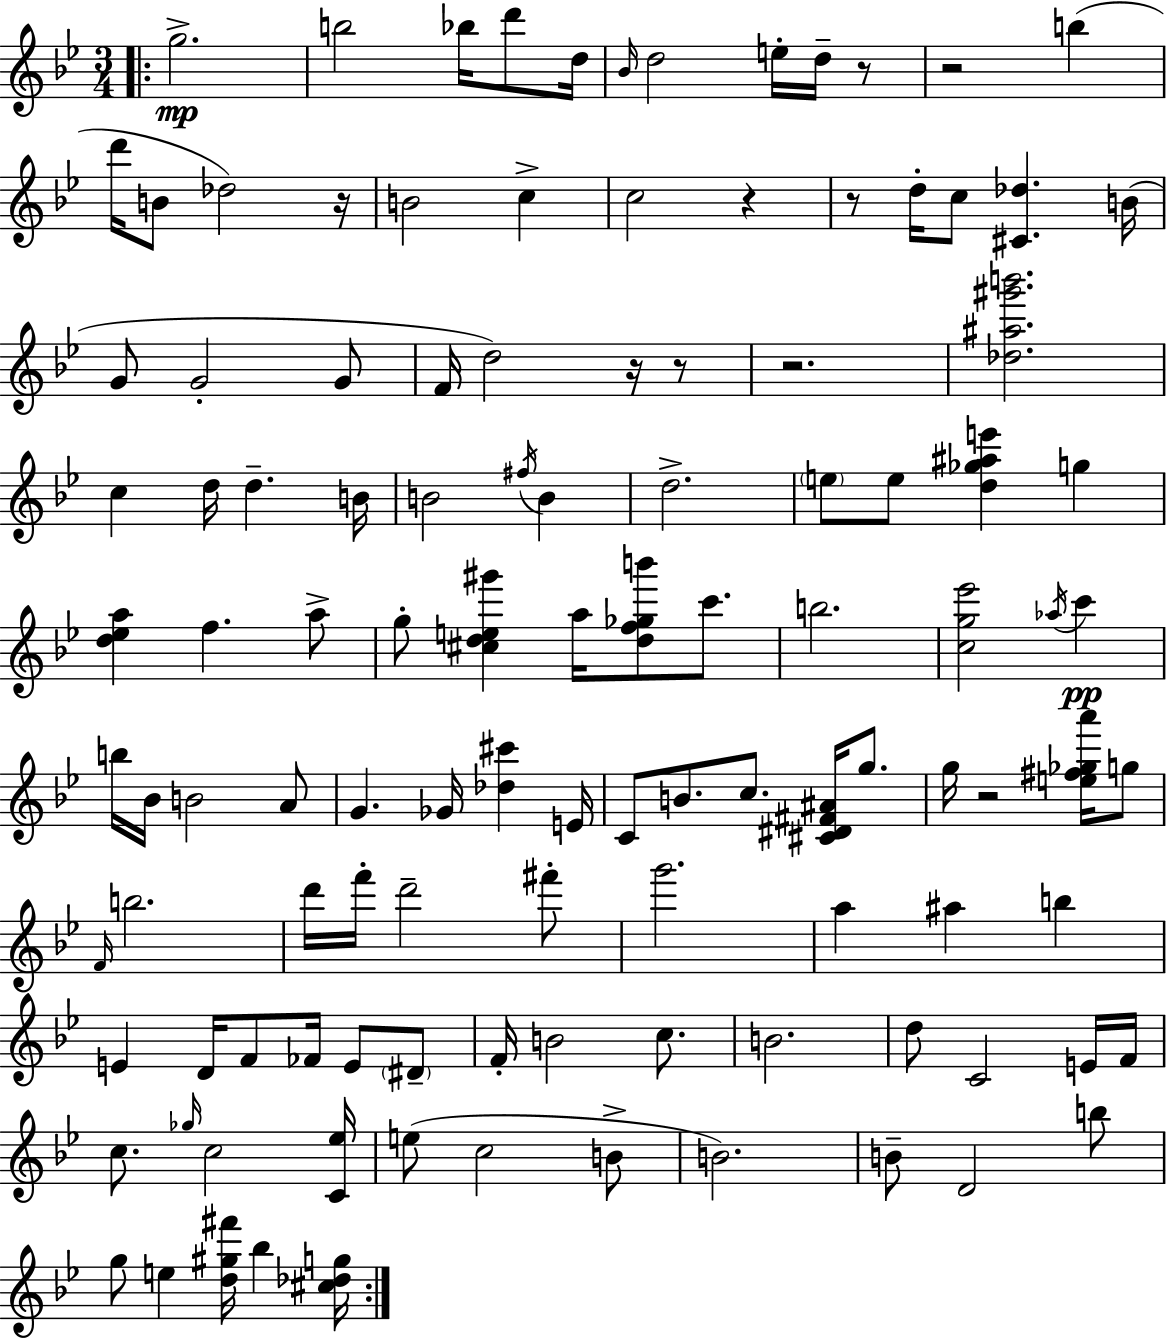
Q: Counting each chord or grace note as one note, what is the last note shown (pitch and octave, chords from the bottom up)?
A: [C#5,Db5,G5]